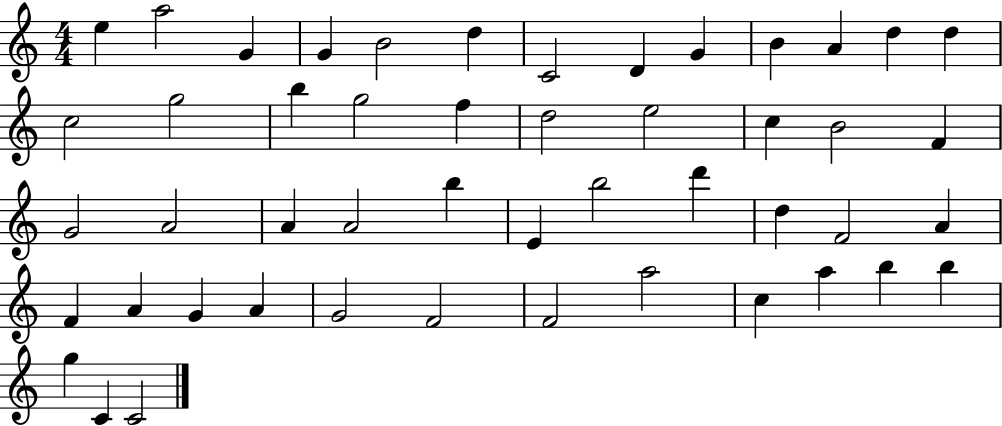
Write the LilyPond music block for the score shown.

{
  \clef treble
  \numericTimeSignature
  \time 4/4
  \key c \major
  e''4 a''2 g'4 | g'4 b'2 d''4 | c'2 d'4 g'4 | b'4 a'4 d''4 d''4 | \break c''2 g''2 | b''4 g''2 f''4 | d''2 e''2 | c''4 b'2 f'4 | \break g'2 a'2 | a'4 a'2 b''4 | e'4 b''2 d'''4 | d''4 f'2 a'4 | \break f'4 a'4 g'4 a'4 | g'2 f'2 | f'2 a''2 | c''4 a''4 b''4 b''4 | \break g''4 c'4 c'2 | \bar "|."
}